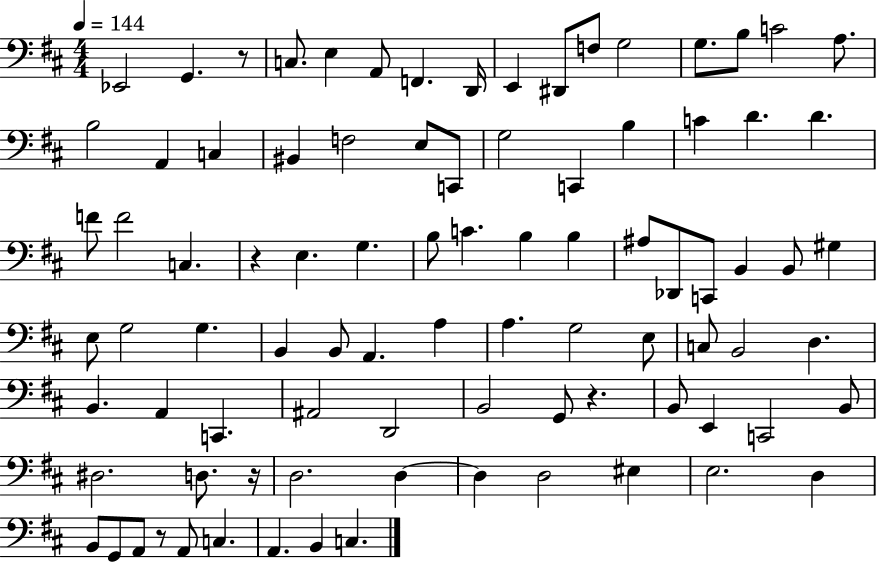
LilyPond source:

{
  \clef bass
  \numericTimeSignature
  \time 4/4
  \key d \major
  \tempo 4 = 144
  ees,2 g,4. r8 | c8. e4 a,8 f,4. d,16 | e,4 dis,8 f8 g2 | g8. b8 c'2 a8. | \break b2 a,4 c4 | bis,4 f2 e8 c,8 | g2 c,4 b4 | c'4 d'4. d'4. | \break f'8 f'2 c4. | r4 e4. g4. | b8 c'4. b4 b4 | ais8 des,8 c,8 b,4 b,8 gis4 | \break e8 g2 g4. | b,4 b,8 a,4. a4 | a4. g2 e8 | c8 b,2 d4. | \break b,4. a,4 c,4. | ais,2 d,2 | b,2 g,8 r4. | b,8 e,4 c,2 b,8 | \break dis2. d8. r16 | d2. d4~ | d4 d2 eis4 | e2. d4 | \break b,8 g,8 a,8 r8 a,8 c4. | a,4. b,4 c4. | \bar "|."
}